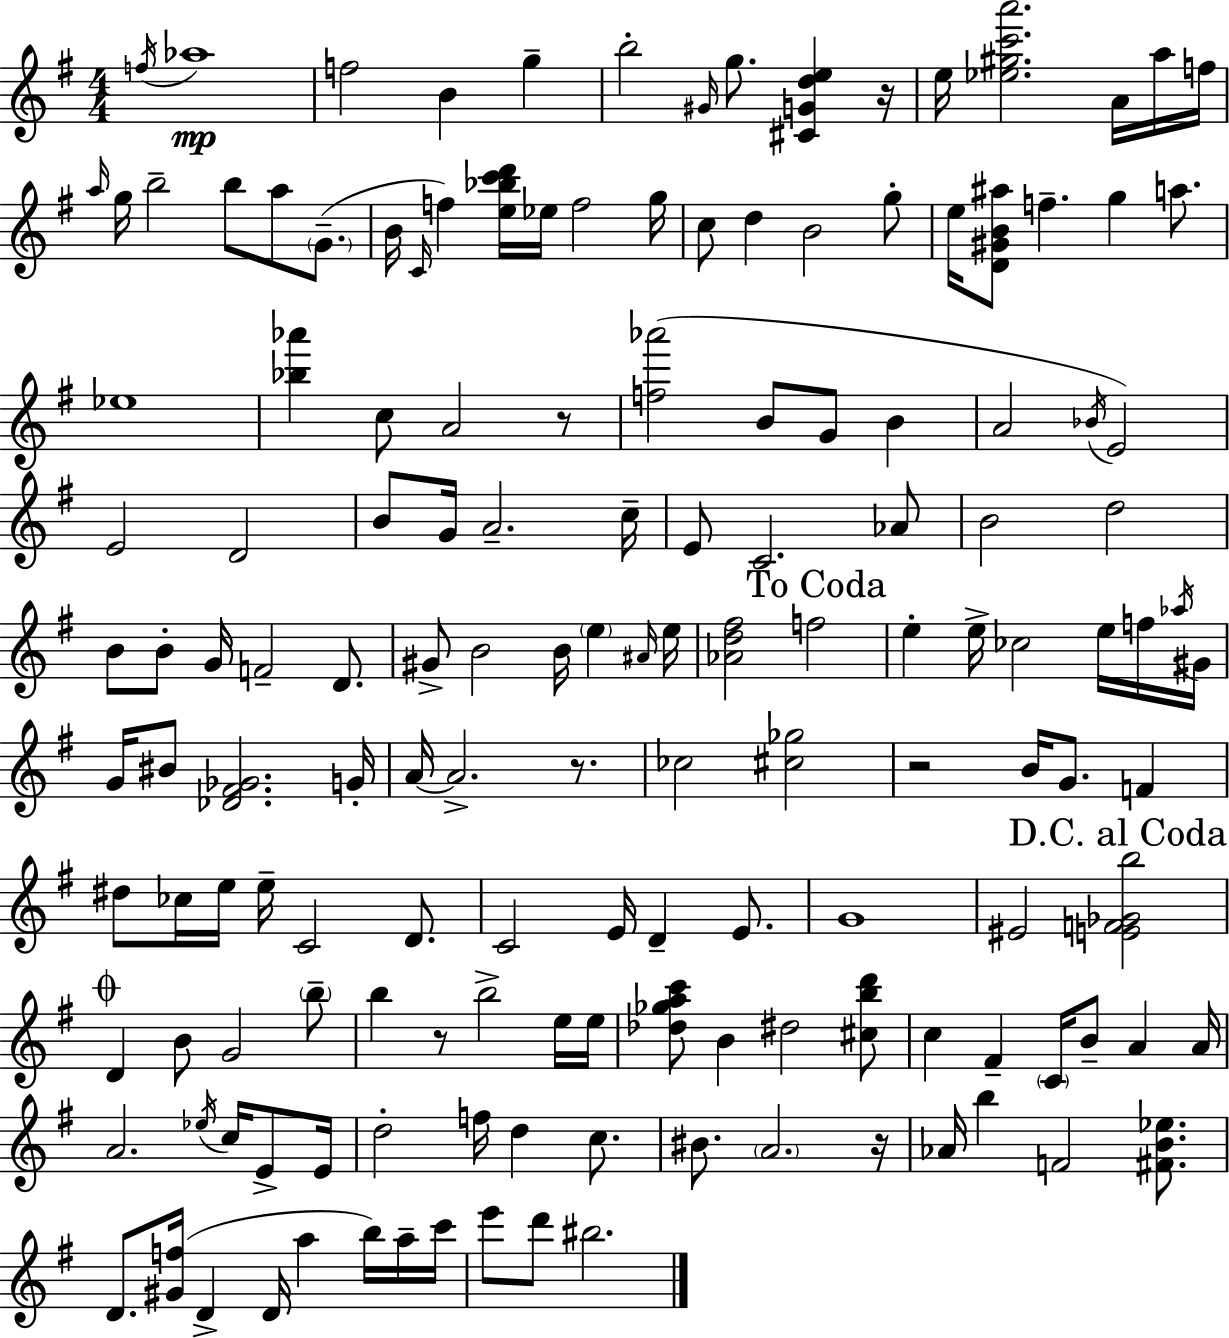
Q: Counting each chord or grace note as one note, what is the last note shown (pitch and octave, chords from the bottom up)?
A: B#5